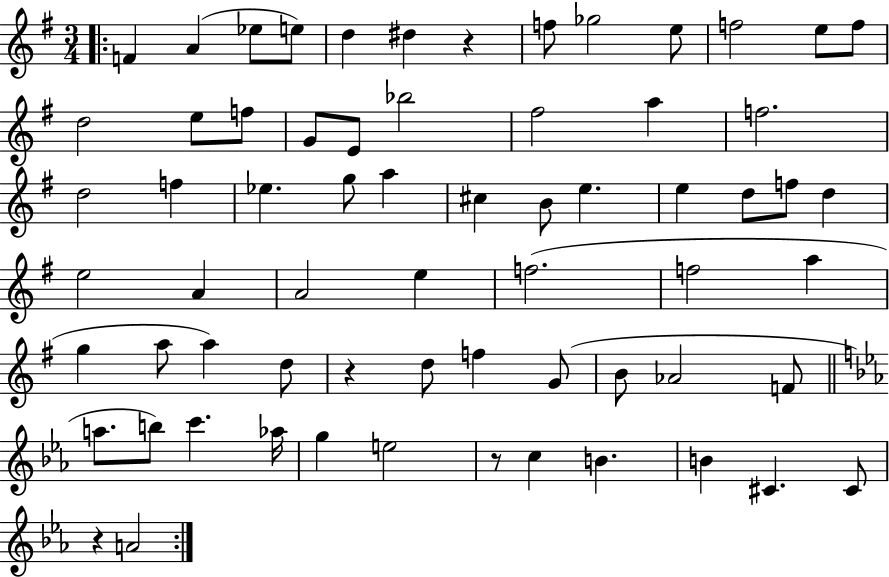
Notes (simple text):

F4/q A4/q Eb5/e E5/e D5/q D#5/q R/q F5/e Gb5/h E5/e F5/h E5/e F5/e D5/h E5/e F5/e G4/e E4/e Bb5/h F#5/h A5/q F5/h. D5/h F5/q Eb5/q. G5/e A5/q C#5/q B4/e E5/q. E5/q D5/e F5/e D5/q E5/h A4/q A4/h E5/q F5/h. F5/h A5/q G5/q A5/e A5/q D5/e R/q D5/e F5/q G4/e B4/e Ab4/h F4/e A5/e. B5/e C6/q. Ab5/s G5/q E5/h R/e C5/q B4/q. B4/q C#4/q. C#4/e R/q A4/h